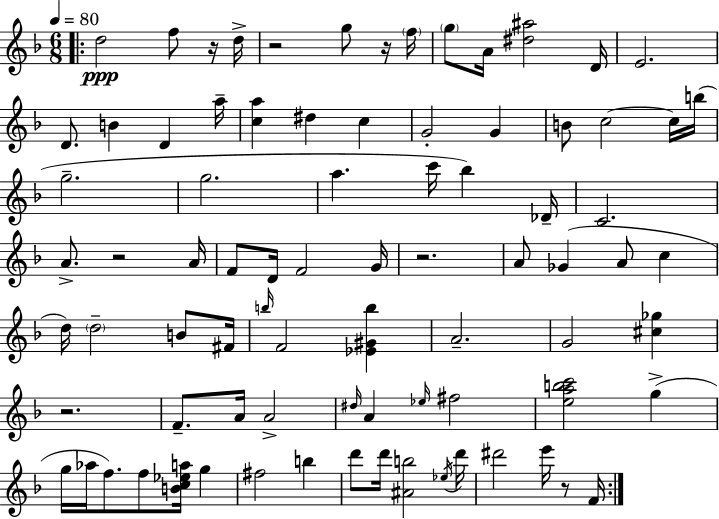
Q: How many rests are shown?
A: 7